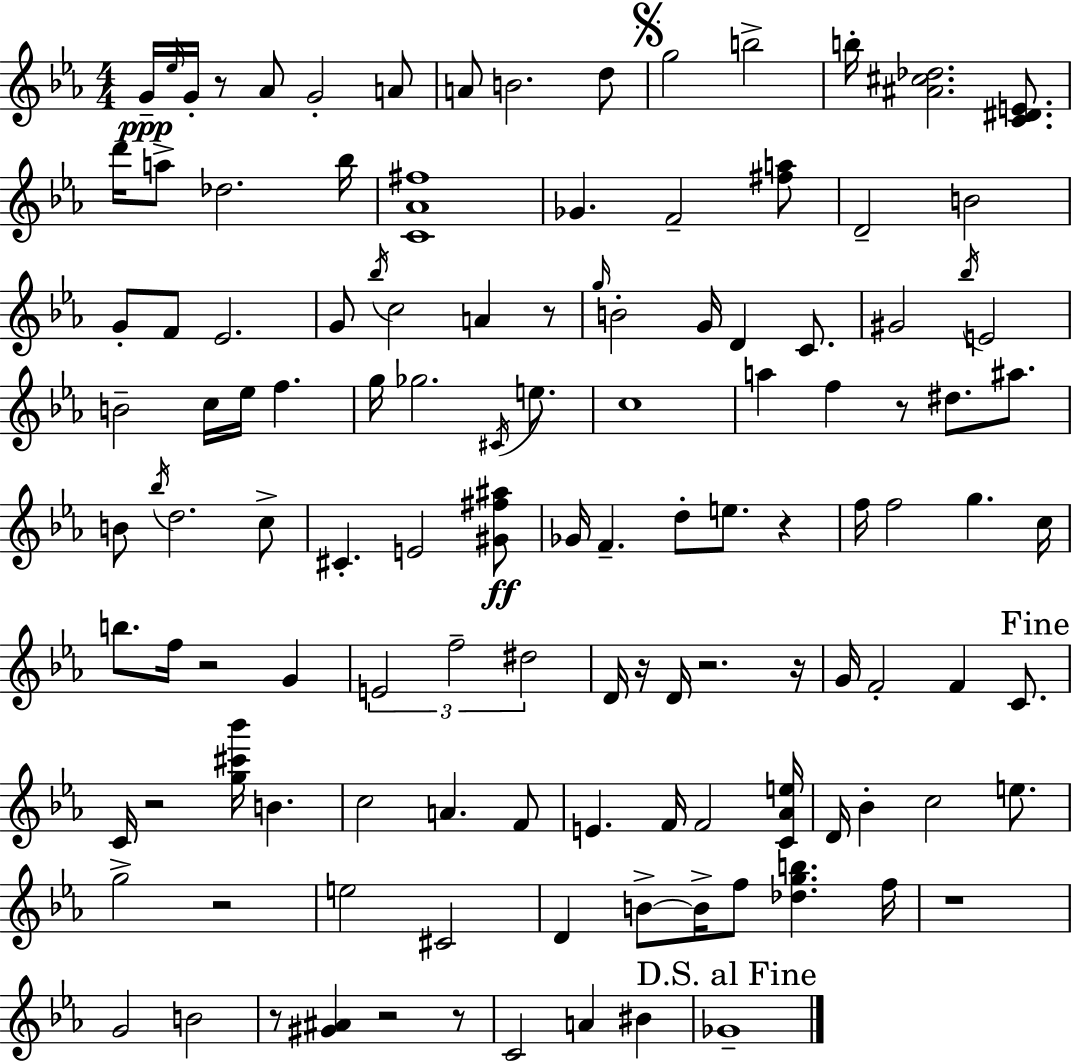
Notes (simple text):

G4/s {Eb5/s} G4/s R/e Ab4/e G4/h A4/e A4/e B4/h. D5/e G5/h B5/h B5/s [A#4,C#5,Db5]/h. [C4,D#4,E4]/e. D6/s A5/e Db5/h. Bb5/s [C4,Ab4,F#5]/w Gb4/q. F4/h [F#5,A5]/e D4/h B4/h G4/e F4/e Eb4/h. G4/e {Bb5/s} C5/h A4/q R/e {G5/s} B4/h G4/s D4/q C4/e. G#4/h {Bb5/s} E4/h B4/h C5/s Eb5/s F5/q. G5/s Gb5/h. {C#4/s} E5/e. C5/w A5/q F5/q R/e D#5/e. A#5/e. B4/e {Bb5/s} D5/h. C5/e C#4/q. E4/h [G#4,F#5,A#5]/e Gb4/s F4/q. D5/e E5/e. R/q F5/s F5/h G5/q. C5/s B5/e. F5/s R/h G4/q 3(E4/h F5/h D#5/h) D4/s R/s D4/s R/h. R/s G4/s F4/h F4/q C4/e. C4/s R/h [G5,C#6,Bb6]/s B4/q. C5/h A4/q. F4/e E4/q. F4/s F4/h [C4,Ab4,E5]/s D4/s Bb4/q C5/h E5/e. G5/h R/h E5/h C#4/h D4/q B4/e B4/s F5/e [Db5,G5,B5]/q. F5/s R/w G4/h B4/h R/e [G#4,A#4]/q R/h R/e C4/h A4/q B#4/q Gb4/w